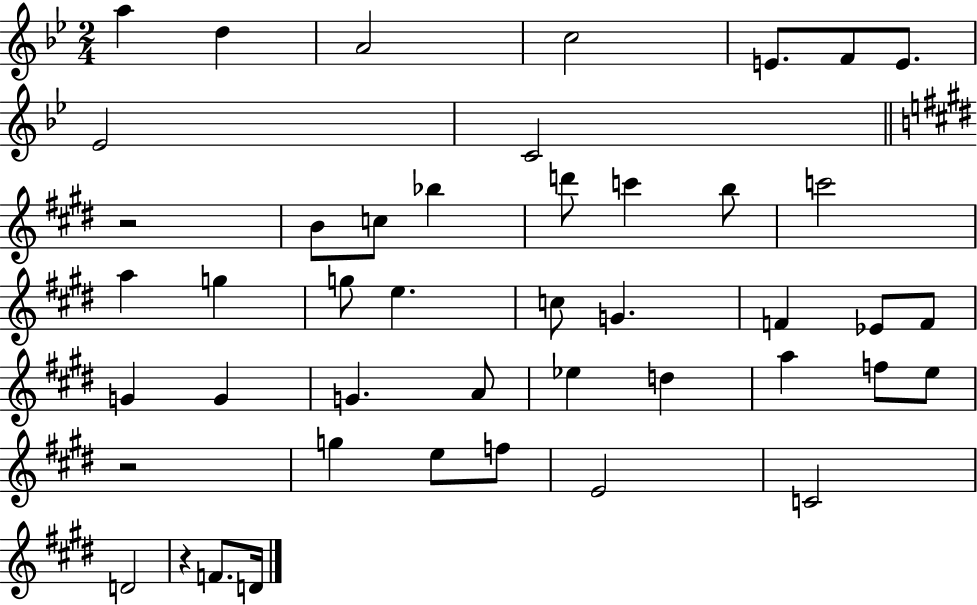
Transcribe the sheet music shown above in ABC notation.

X:1
T:
M:2/4
L:1/8
K:Bb
a2 d2 | A4 | c4 | =E3/2 F =E3/2 |
E4 | C4 ||
K:E
z4 | B =c _b2 | =d' =c'2 b | =c'4 |
a2 =g2 | =g e3 | =c =G3 | =F2 _E =F |
=G2 =G2 | =G3 A | _e2 =d2 | a2 =f e |
z4 | =g2 e =f | E4 | =C4 |
=D4 | z2 =F3/2 =D/2 |]